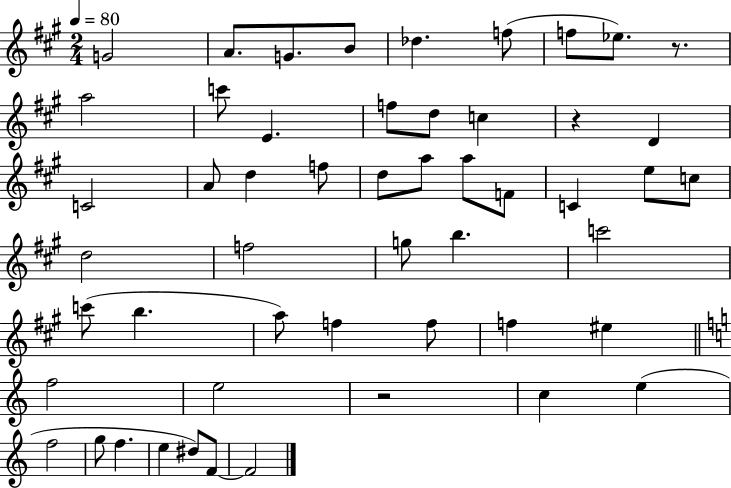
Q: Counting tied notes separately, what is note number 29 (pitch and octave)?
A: G5